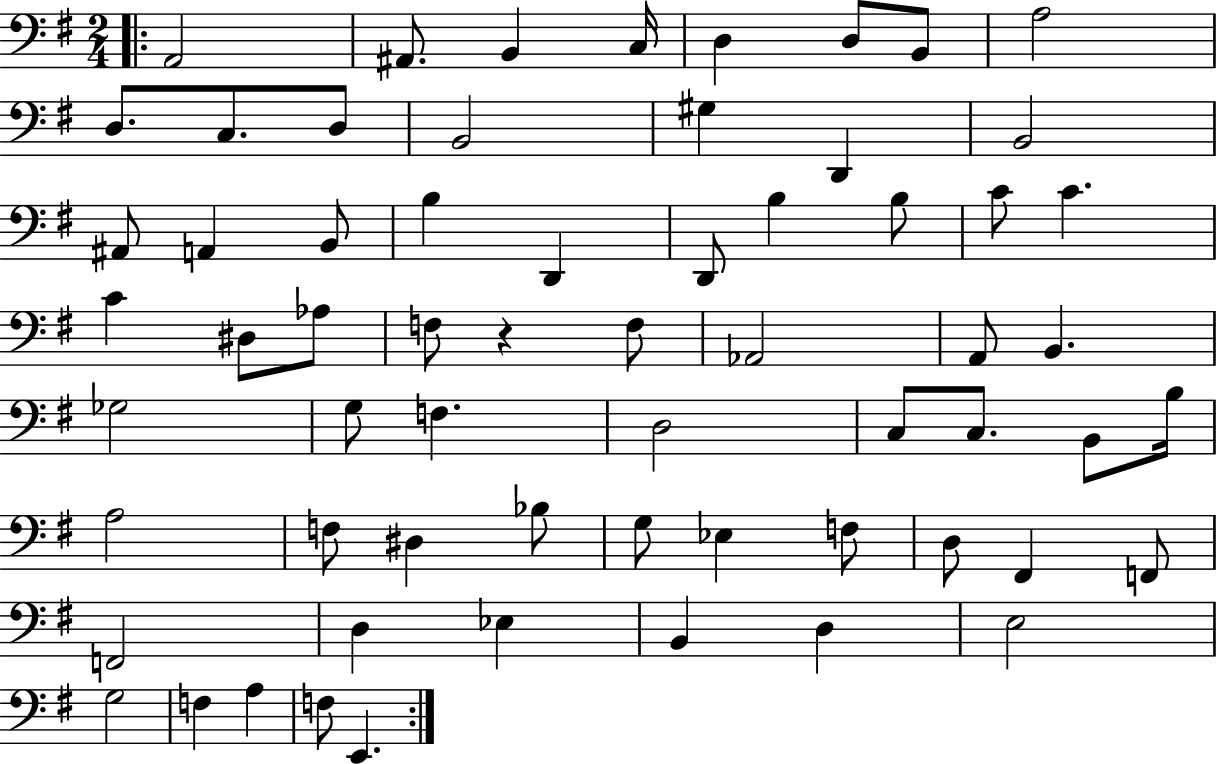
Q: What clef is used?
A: bass